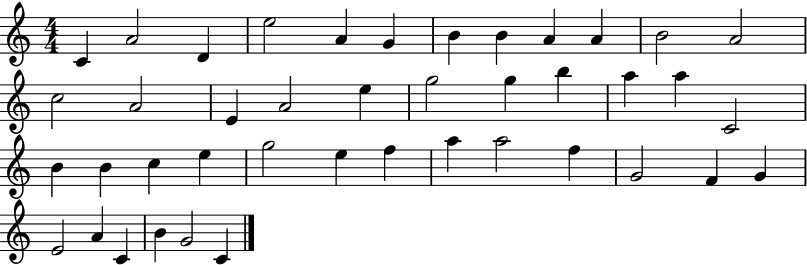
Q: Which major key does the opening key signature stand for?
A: C major